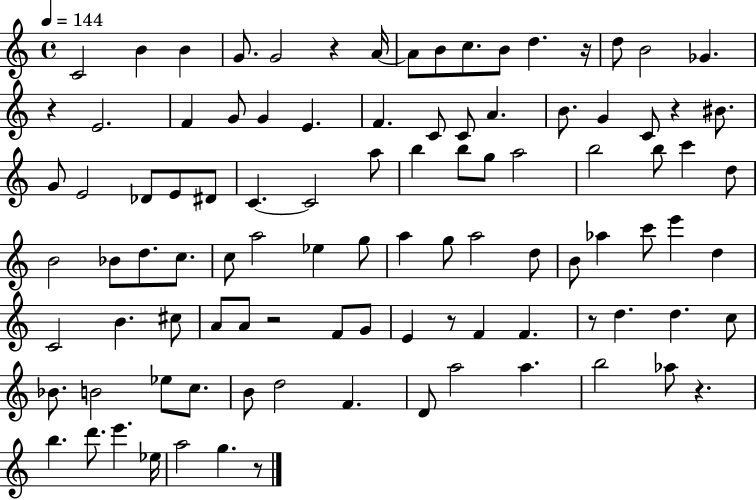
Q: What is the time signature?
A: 4/4